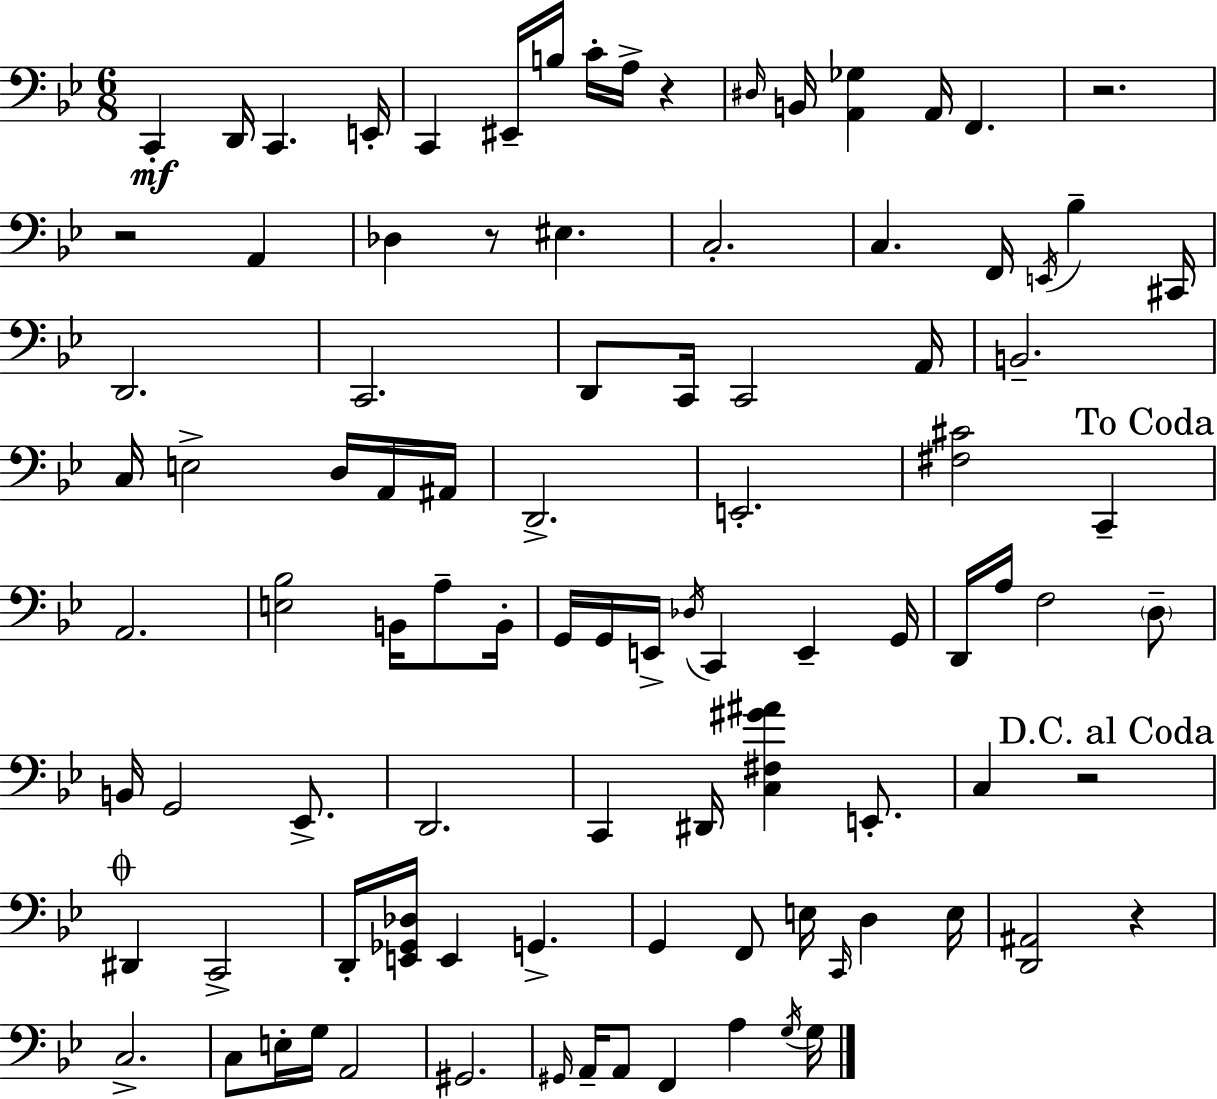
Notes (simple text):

C2/q D2/s C2/q. E2/s C2/q E#2/s B3/s C4/s A3/s R/q {D#3/s} B2/s [A2,Gb3]/q A2/s F2/q. R/h. R/h A2/q Db3/q R/e E#3/q. C3/h. C3/q. F2/s {E2/s} Bb3/q C#2/s D2/h. C2/h. D2/e C2/s C2/h A2/s B2/h. C3/s E3/h D3/s A2/s A#2/s D2/h. E2/h. [F#3,C#4]/h C2/q A2/h. [E3,Bb3]/h B2/s A3/e B2/s G2/s G2/s E2/s {Db3/s} C2/q E2/q G2/s D2/s A3/s F3/h D3/e B2/s G2/h Eb2/e. D2/h. C2/q D#2/s [C3,F#3,G#4,A#4]/q E2/e. C3/q R/h D#2/q C2/h D2/s [E2,Gb2,Db3]/s E2/q G2/q. G2/q F2/e E3/s {C2/s} D3/q E3/s [D2,A#2]/h R/q C3/h. C3/e E3/s G3/s A2/h G#2/h. {G#2/s} A2/s A2/e F2/q A3/q {G3/s} G3/s